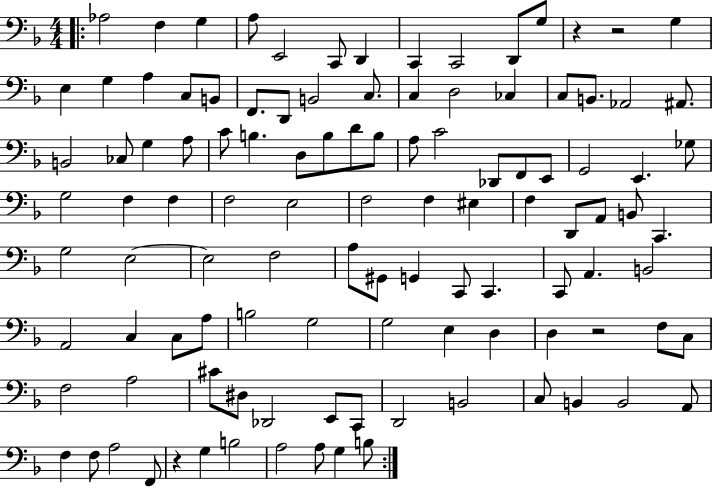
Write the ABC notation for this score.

X:1
T:
M:4/4
L:1/8
K:F clef=bass
|: _A,4 F,2 G,2 | A, E,,4 C,, D,,2 | C,,2 C,,4 D,, G, | z2 z4 G,2 |
E,2 G,2 A,2 C, =B,, | F,,3/2 D,, =B,,4 C,3/2 | C,2 D,4 _C,2 | C, =B,,3/2 _A,,4 ^A,,3/2 |
=B,,4 _C, G,2 A, | C =B,3 D, =B, D =B, | A, C4 _D,, F,, E,, | G,,4 E,,3 _G, |
G,4 F,2 F,2 | F,4 E,4 | F,4 F,2 ^E,2 | F,2 D,, A,, =B,, C,,3 |
G,4 E,4- | E,4 F,4 | A, ^G,, =G,,2 C,, C,,3 | C,, A,,3 =B,,4 |
A,,4 C,2 C, A, | =B,4 G,4 | G,4 E,2 D,2 | D,2 z4 F, C, |
F,4 A,4 | ^C ^D, _D,,4 E,, =C,, | D,,4 =B,,4 | C, =B,,2 =B,,4 A,, |
F,2 F, A,4 F,, | z2 G,2 =B,4 | A,4 A, G,2 =B, :|